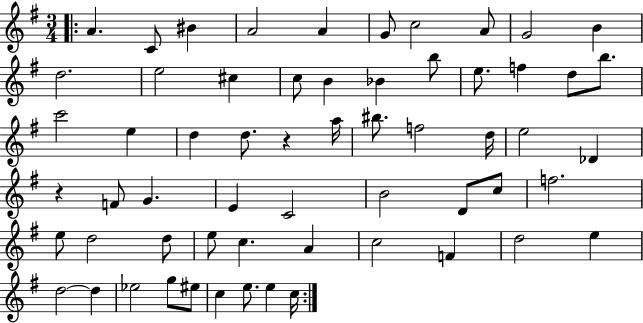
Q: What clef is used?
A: treble